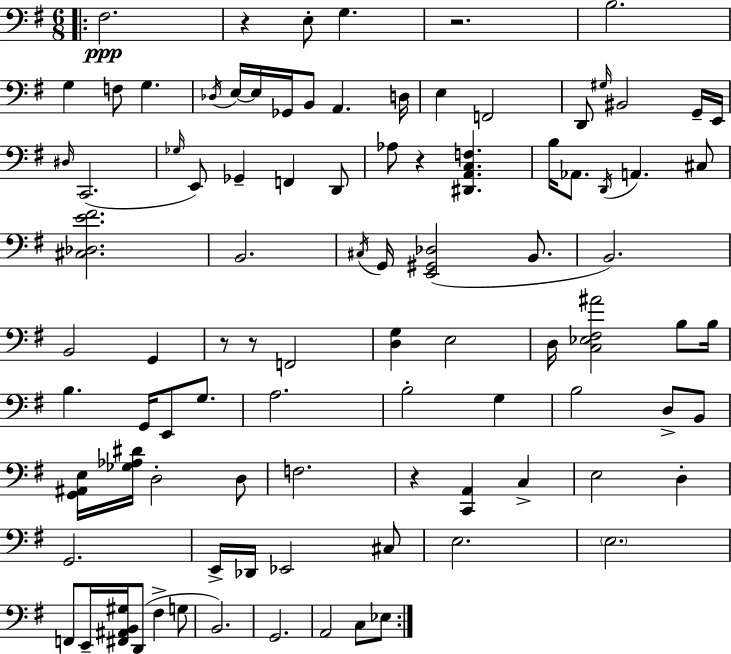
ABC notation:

X:1
T:
M:6/8
L:1/8
K:Em clef=bass
|: !ppp!F,6 | z2 .E, G,3 | z6 | B,6 |
G,2 =F, G,3 | {/_D,/2} E,/2- E,/2 _G,,/2 B,, A,,3 =D,/2 | E,2 =F,,4 | D,, {^G,/2} ^B,,4 !tenuto!=G,,/2 E,,/2 |
{^D,/2} (C,,6 | {_G,/2} E,,) !tenuto!_G,,2 =F,,2 D,, | _A, z2 [^D,,=A,,C,=F,]3 | B,/2 _A,,3/2 {/D,,/2} =A,,3 ^C, |
[^C,_D,EF]6 | B,,6 | {/^C,/2} G,,/2 ([E,,^G,,_D,]4 B,,3/2 | B,,6) |
B,,4 G,,2 | z z =F,,4 | [D,G,]2 E,4 | D,/2 [C,_E,F,^A]4 B, B,/2 |
B,3 G,,/2 E,, G,3/2 | A,6 | .B,4 G,2 | B,4 !accent!D, B,, |
[G,,^A,,E,]/2 [_G,_A,^D]/2 .=D,4 =D, | =F,6 | z2 [C,,A,,]2 !accent!C,2 | E,4 .D,2 |
G,,6 | !accent!E,,/2 _D,,/2 _E,,4 ^C, | E,6 | E,6 |
=F,, !tenuto!E,,/2 [^F,,^A,,B,,^G,]/2 (D,, !accent!^F,2 =G, | B,,6) | G,,6 | A,,4 C, _E, :|